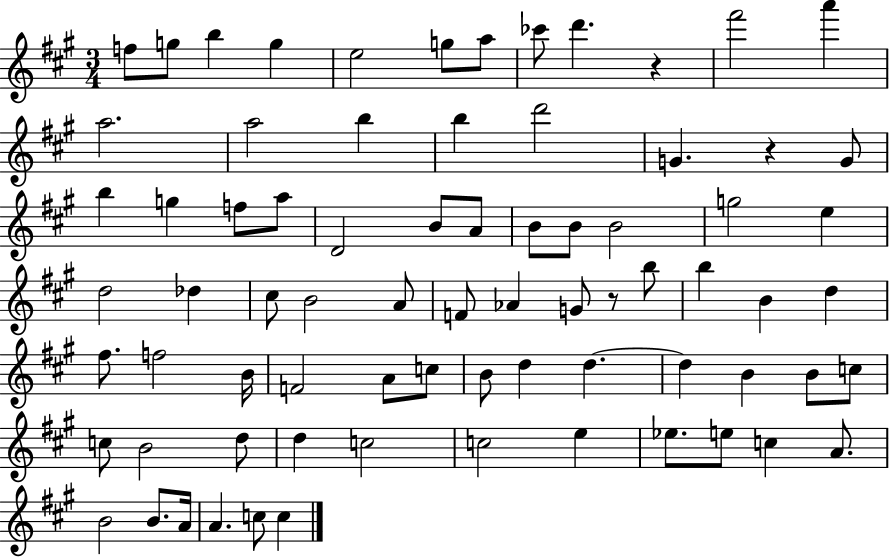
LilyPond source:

{
  \clef treble
  \numericTimeSignature
  \time 3/4
  \key a \major
  f''8 g''8 b''4 g''4 | e''2 g''8 a''8 | ces'''8 d'''4. r4 | fis'''2 a'''4 | \break a''2. | a''2 b''4 | b''4 d'''2 | g'4. r4 g'8 | \break b''4 g''4 f''8 a''8 | d'2 b'8 a'8 | b'8 b'8 b'2 | g''2 e''4 | \break d''2 des''4 | cis''8 b'2 a'8 | f'8 aes'4 g'8 r8 b''8 | b''4 b'4 d''4 | \break fis''8. f''2 b'16 | f'2 a'8 c''8 | b'8 d''4 d''4.~ | d''4 b'4 b'8 c''8 | \break c''8 b'2 d''8 | d''4 c''2 | c''2 e''4 | ees''8. e''8 c''4 a'8. | \break b'2 b'8. a'16 | a'4. c''8 c''4 | \bar "|."
}